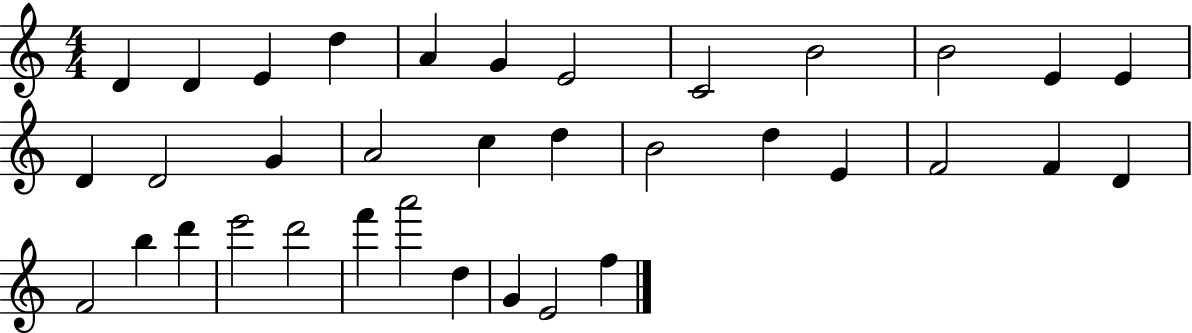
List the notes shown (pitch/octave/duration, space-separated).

D4/q D4/q E4/q D5/q A4/q G4/q E4/h C4/h B4/h B4/h E4/q E4/q D4/q D4/h G4/q A4/h C5/q D5/q B4/h D5/q E4/q F4/h F4/q D4/q F4/h B5/q D6/q E6/h D6/h F6/q A6/h D5/q G4/q E4/h F5/q